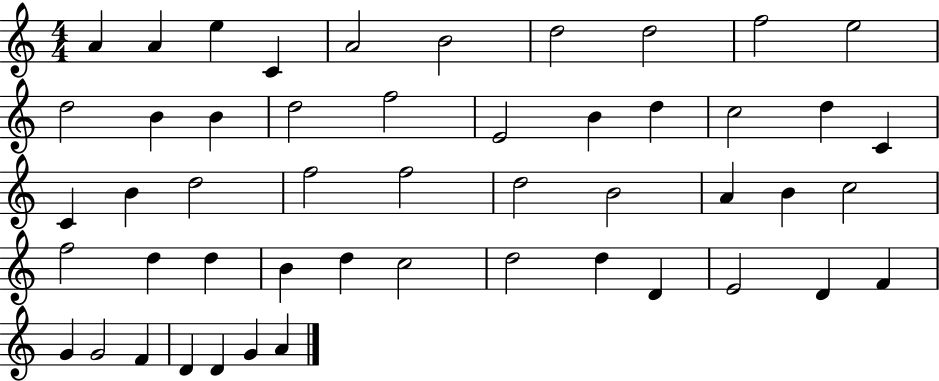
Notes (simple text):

A4/q A4/q E5/q C4/q A4/h B4/h D5/h D5/h F5/h E5/h D5/h B4/q B4/q D5/h F5/h E4/h B4/q D5/q C5/h D5/q C4/q C4/q B4/q D5/h F5/h F5/h D5/h B4/h A4/q B4/q C5/h F5/h D5/q D5/q B4/q D5/q C5/h D5/h D5/q D4/q E4/h D4/q F4/q G4/q G4/h F4/q D4/q D4/q G4/q A4/q